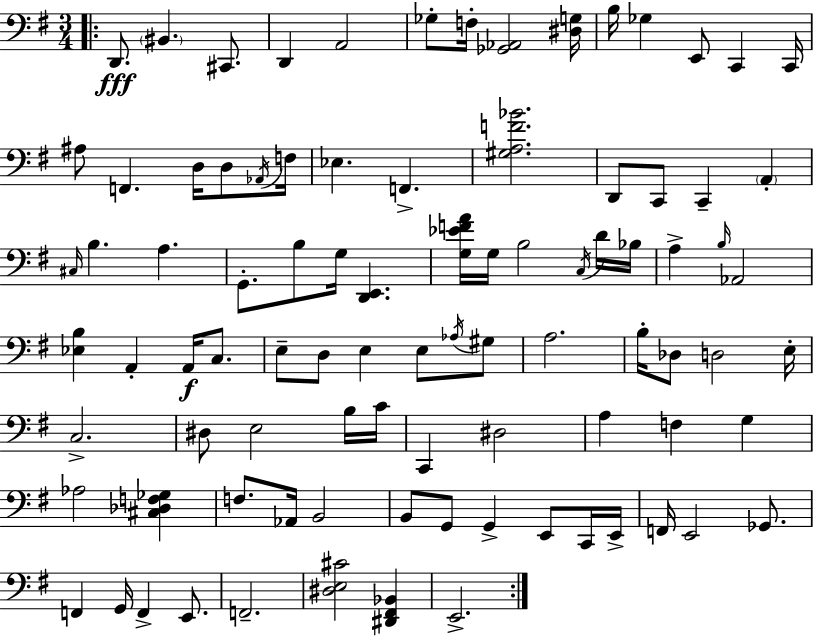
{
  \clef bass
  \numericTimeSignature
  \time 3/4
  \key g \major
  \repeat volta 2 { \bar ".|:" d,8.\fff \parenthesize bis,4. cis,8. | d,4 a,2 | ges8-. f16-. <ges, aes,>2 <dis g>16 | b16 ges4 e,8 c,4 c,16 | \break ais8 f,4. d16 d8 \acciaccatura { aes,16 } f16 | ees4. f,4.-> | <gis a f' bes'>2. | d,8 c,8 c,4-- \parenthesize a,4-. | \break \grace { cis16 } b4. a4. | g,8.-. b8 g16 <d, e,>4. | <g ees' f' a'>16 g16 b2 \acciaccatura { c16 } d'16 bes16 | a4-> \grace { b16 } aes,2 | \break <ees b>4 a,4-. a,16\f c8. | e8-- d8 e4 e8 \acciaccatura { aes16 } gis8 | a2. | b16-. des8 d2 e16-. | \break c2.-> | dis8 e2 b16 c'16 | c,4 dis2 | a4 f4 g4 | \break aes2 <cis des f ges>4 | f8. aes,16 b,2 | b,8 g,8 g,4-> e,8 c,16 e,16-> | f,16 e,2 ges,8. | \break f,4 g,16 f,4-> e,8. | f,2.-- | <dis e cis'>2 <dis, fis, bes,>4 | e,2.-> | \break }
}